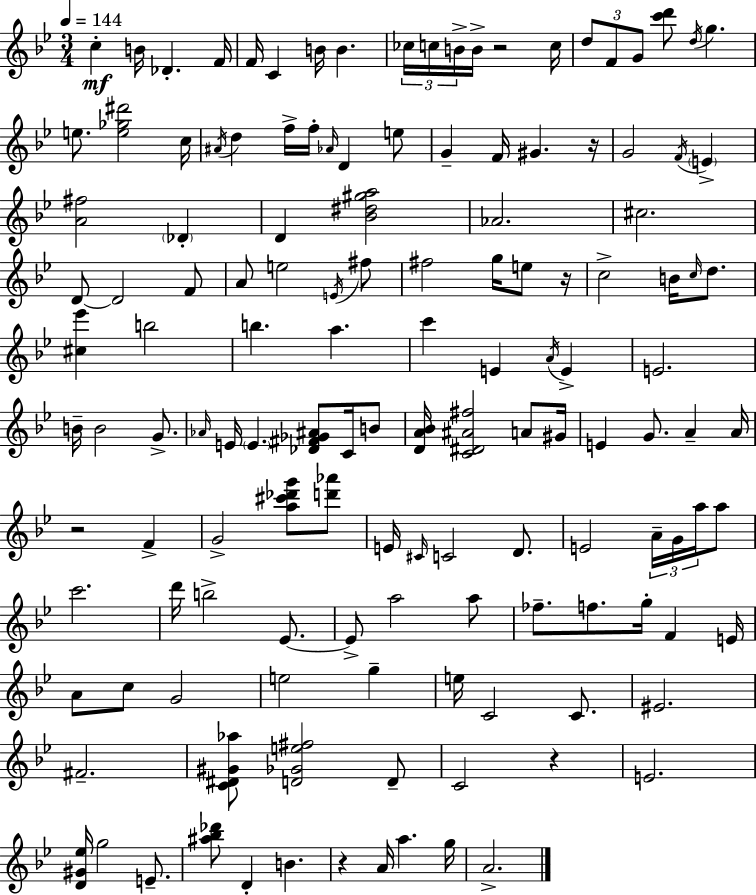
C5/q B4/s Db4/q. F4/s F4/s C4/q B4/s B4/q. 3(Cb5/s C5/s B4/s) B4/s R/h C5/s 3(D5/e F4/e G4/e) [C6,D6]/e {D5/s} G5/q. E5/e. [E5,Gb5,D#6]/h C5/s {A#4/s} D5/q F5/s F5/s {Ab4/s} D4/q E5/e G4/q F4/s G#4/q. R/s G4/h {F4/s} E4/q [A4,F#5]/h Db4/q D4/q [Bb4,D#5,G#5,A5]/h Ab4/h. C#5/h. D4/e D4/h F4/e A4/e E5/h {E4/s} F#5/e F#5/h G5/s E5/e R/s C5/h B4/s {C5/s} D5/e. [C#5,Eb6]/q B5/h B5/q. A5/q. C6/q E4/q {A4/s} E4/q E4/h. B4/s B4/h G4/e. {Ab4/s} E4/s E4/q. [Db4,F#4,Gb4,A#4]/e C4/s B4/e [D4,A4,Bb4]/s [C4,D#4,A#4,F#5]/h A4/e G#4/s E4/q G4/e. A4/q A4/s R/h F4/q G4/h [A5,C#6,Db6,G6]/e [D6,Ab6]/e E4/s {C#4/s} C4/h D4/e. E4/h 3(A4/s G4/s A5/s) A5/e C6/h. D6/s B5/h Eb4/e. Eb4/e A5/h A5/e Fb5/e. F5/e. G5/s F4/q E4/s A4/e C5/e G4/h E5/h G5/q E5/s C4/h C4/e. E#4/h. F#4/h. [C4,D#4,G#4,Ab5]/e [D4,Gb4,E5,F#5]/h D4/e C4/h R/q E4/h. [D4,G#4,Eb5]/s G5/h E4/e. [A#5,Bb5,Db6]/e D4/q B4/q. R/q A4/s A5/q. G5/s A4/h.